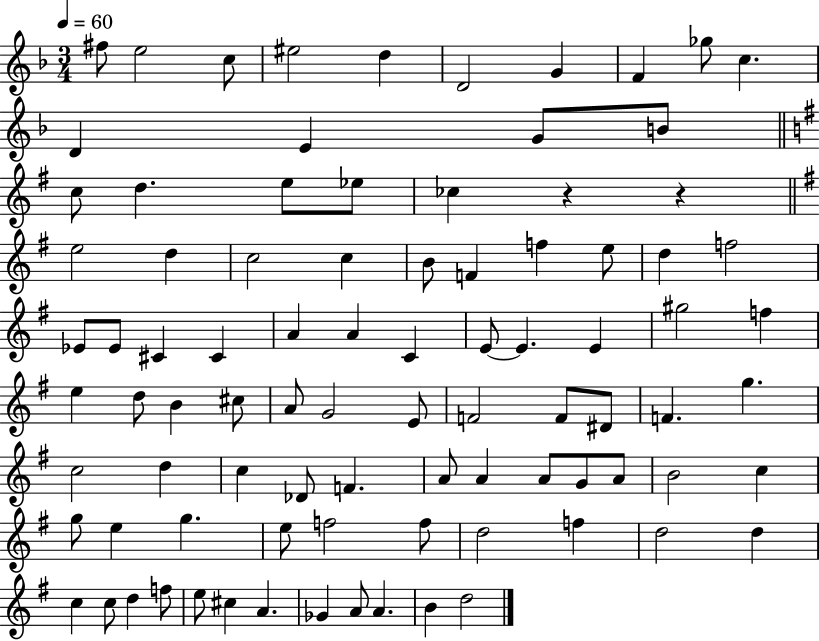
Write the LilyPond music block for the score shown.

{
  \clef treble
  \numericTimeSignature
  \time 3/4
  \key f \major
  \tempo 4 = 60
  fis''8 e''2 c''8 | eis''2 d''4 | d'2 g'4 | f'4 ges''8 c''4. | \break d'4 e'4 g'8 b'8 | \bar "||" \break \key e \minor c''8 d''4. e''8 ees''8 | ces''4 r4 r4 | \bar "||" \break \key g \major e''2 d''4 | c''2 c''4 | b'8 f'4 f''4 e''8 | d''4 f''2 | \break ees'8 ees'8 cis'4 cis'4 | a'4 a'4 c'4 | e'8~ e'4. e'4 | gis''2 f''4 | \break e''4 d''8 b'4 cis''8 | a'8 g'2 e'8 | f'2 f'8 dis'8 | f'4. g''4. | \break c''2 d''4 | c''4 des'8 f'4. | a'8 a'4 a'8 g'8 a'8 | b'2 c''4 | \break g''8 e''4 g''4. | e''8 f''2 f''8 | d''2 f''4 | d''2 d''4 | \break c''4 c''8 d''4 f''8 | e''8 cis''4 a'4. | ges'4 a'8 a'4. | b'4 d''2 | \break \bar "|."
}